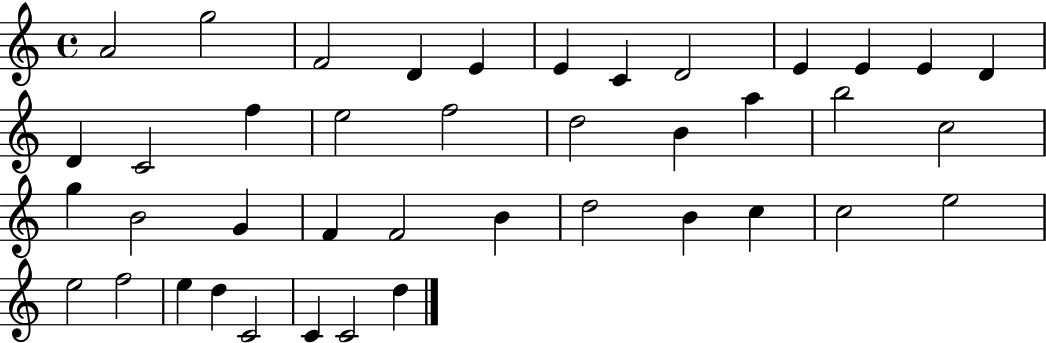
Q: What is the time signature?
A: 4/4